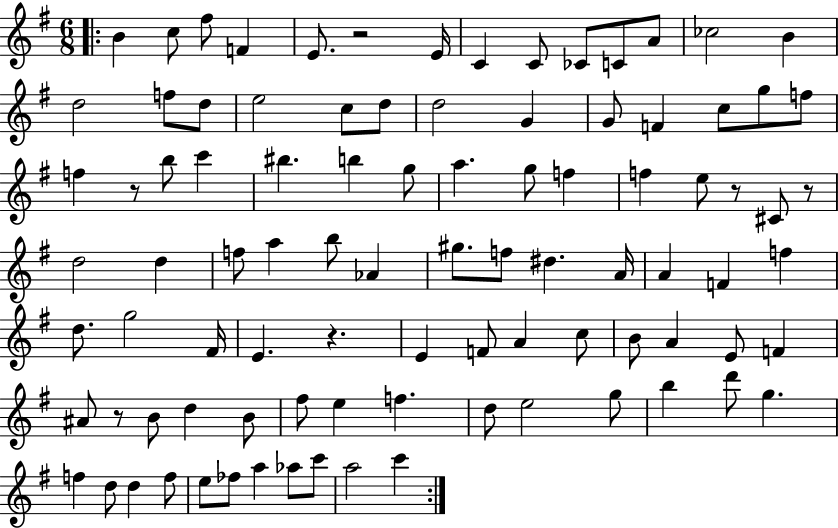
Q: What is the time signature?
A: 6/8